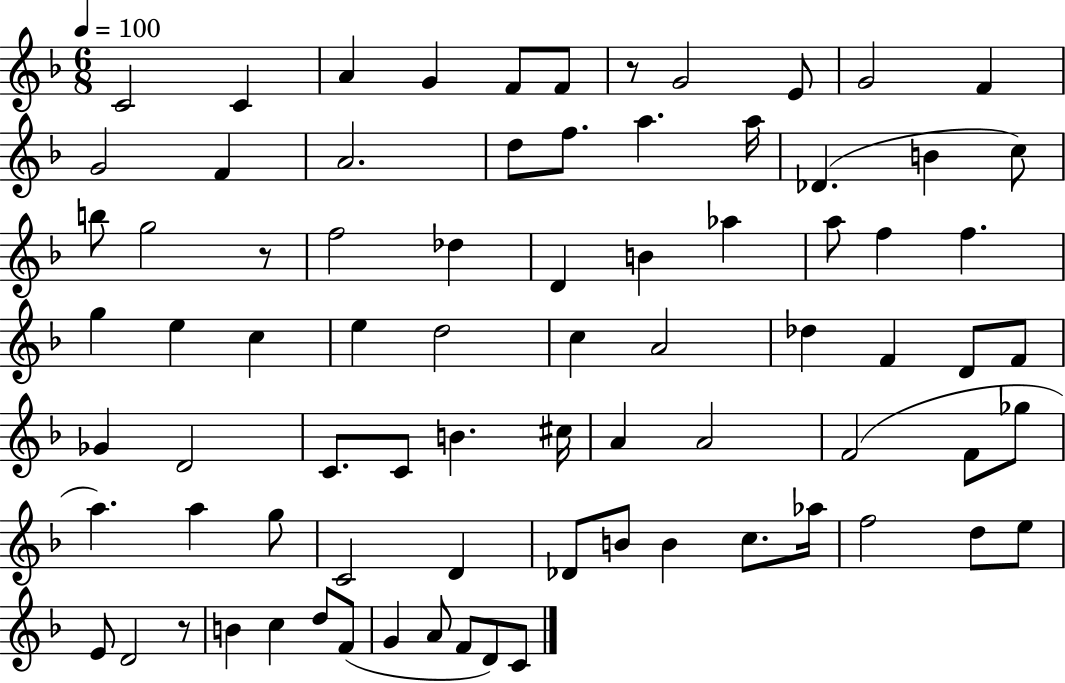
C4/h C4/q A4/q G4/q F4/e F4/e R/e G4/h E4/e G4/h F4/q G4/h F4/q A4/h. D5/e F5/e. A5/q. A5/s Db4/q. B4/q C5/e B5/e G5/h R/e F5/h Db5/q D4/q B4/q Ab5/q A5/e F5/q F5/q. G5/q E5/q C5/q E5/q D5/h C5/q A4/h Db5/q F4/q D4/e F4/e Gb4/q D4/h C4/e. C4/e B4/q. C#5/s A4/q A4/h F4/h F4/e Gb5/e A5/q. A5/q G5/e C4/h D4/q Db4/e B4/e B4/q C5/e. Ab5/s F5/h D5/e E5/e E4/e D4/h R/e B4/q C5/q D5/e F4/e G4/q A4/e F4/e D4/e C4/e